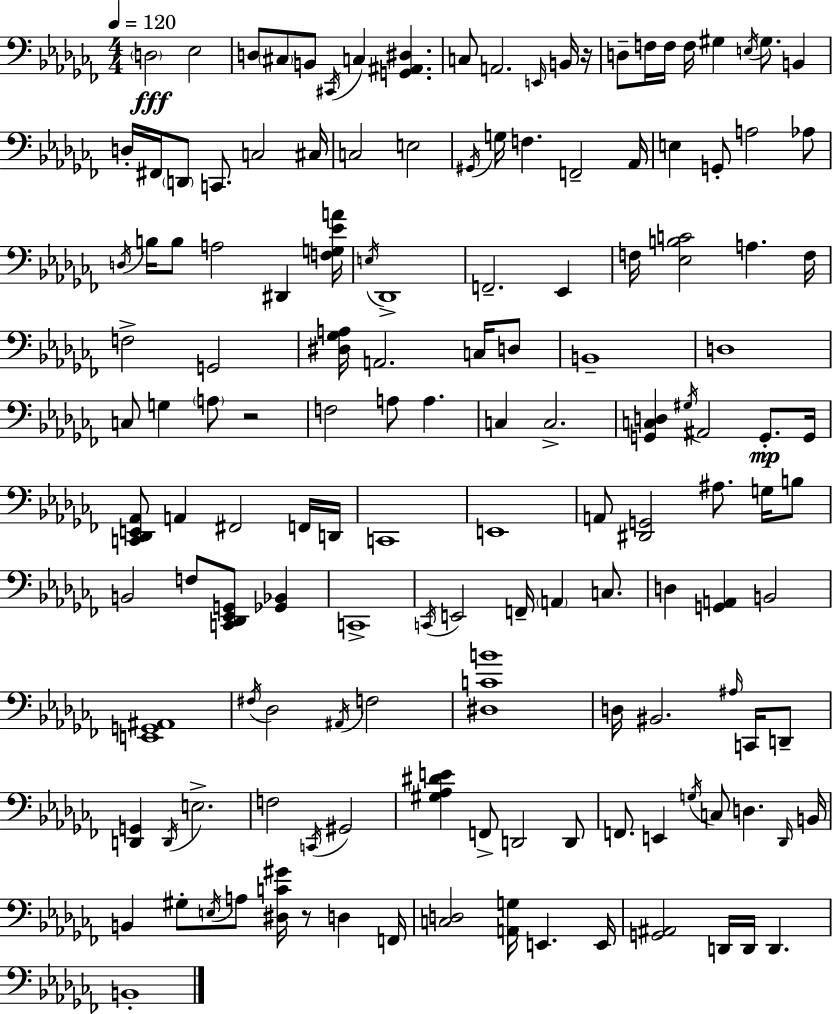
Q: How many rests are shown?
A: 3